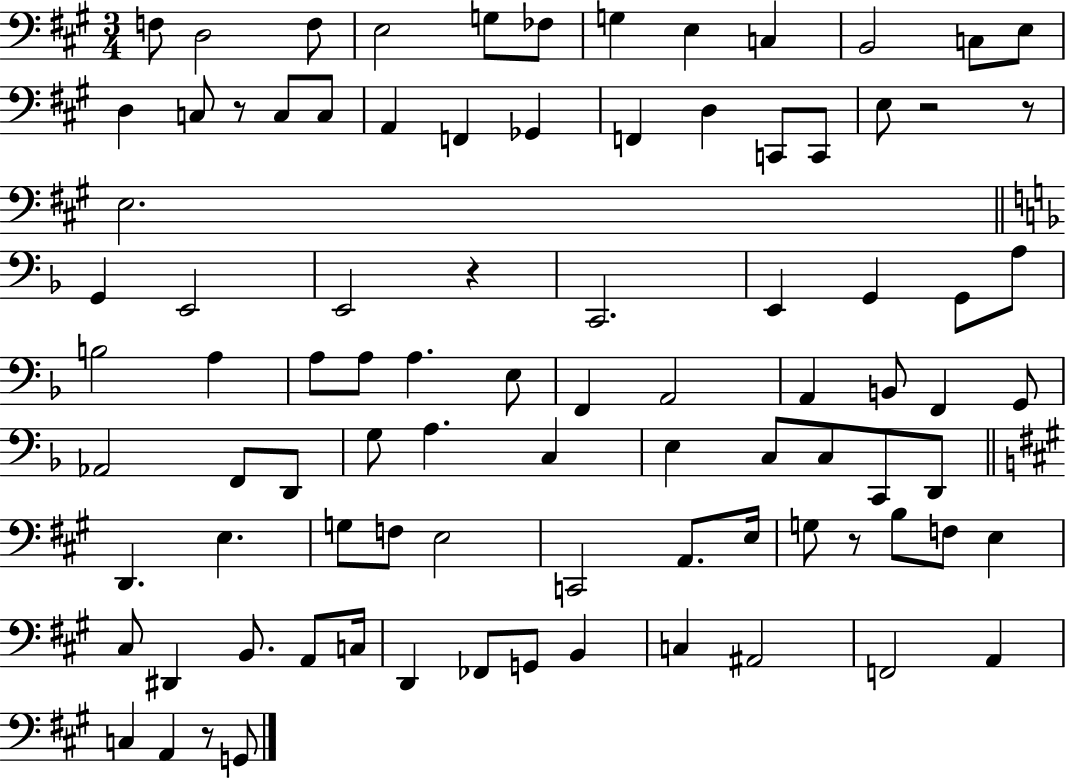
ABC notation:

X:1
T:
M:3/4
L:1/8
K:A clef=bass
=F, D,4 =F, | E,4 =G, _F, | =G,2 E,2 =C,2 | B,,4 =C, E, |
D,2 =C, z =C, =C, | A,,2 =F,,2 _G,,2 | =F,,2 D,2 =C,, =C,, | E, z4 z |
E,6 ||
K:F clef=bass
G,,2 E,,4 | E,,4 z2 | C,,6 | E,,2 G,,2 G,, A, |
=B,4 A,2 | A, A, A,3 E, | F,,2 A,,4 | A,,2 =B,, F,,2 G,, |
_A,,4 F,, D,, | G, A,3 C,2 | E,2 C, C, C,, D,, ||
K:A clef=bass
D,,3 E,3 | =G, =F, E,4 | =C,,4 A,,3/2 E,/2 | =G, z B, =F, E,2 |
C, ^D,,2 B,,3/2 A,, =C,/2 | D,,2 _F,, =G,, B,,2 | =C,2 ^A,,4 | =F,,4 A,,2 |
=C,2 A,,2 z =G,, |]